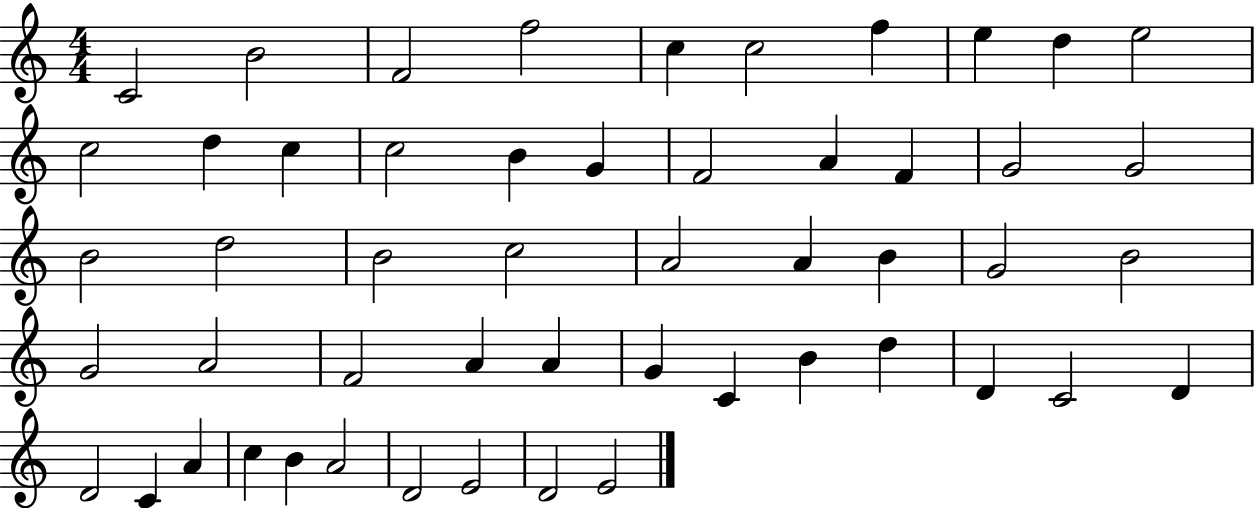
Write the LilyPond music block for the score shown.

{
  \clef treble
  \numericTimeSignature
  \time 4/4
  \key c \major
  c'2 b'2 | f'2 f''2 | c''4 c''2 f''4 | e''4 d''4 e''2 | \break c''2 d''4 c''4 | c''2 b'4 g'4 | f'2 a'4 f'4 | g'2 g'2 | \break b'2 d''2 | b'2 c''2 | a'2 a'4 b'4 | g'2 b'2 | \break g'2 a'2 | f'2 a'4 a'4 | g'4 c'4 b'4 d''4 | d'4 c'2 d'4 | \break d'2 c'4 a'4 | c''4 b'4 a'2 | d'2 e'2 | d'2 e'2 | \break \bar "|."
}